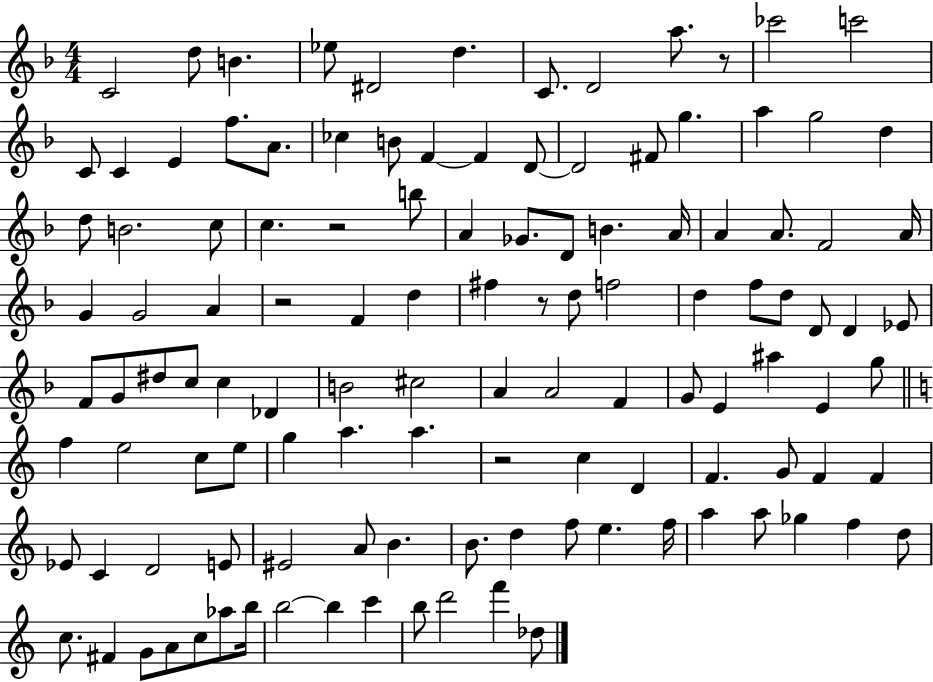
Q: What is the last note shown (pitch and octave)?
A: Db5